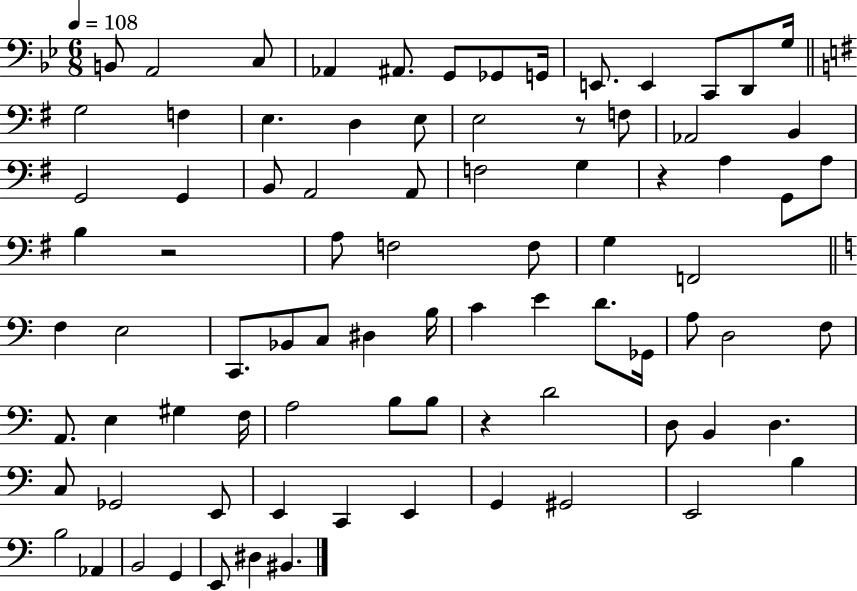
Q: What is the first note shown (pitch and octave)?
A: B2